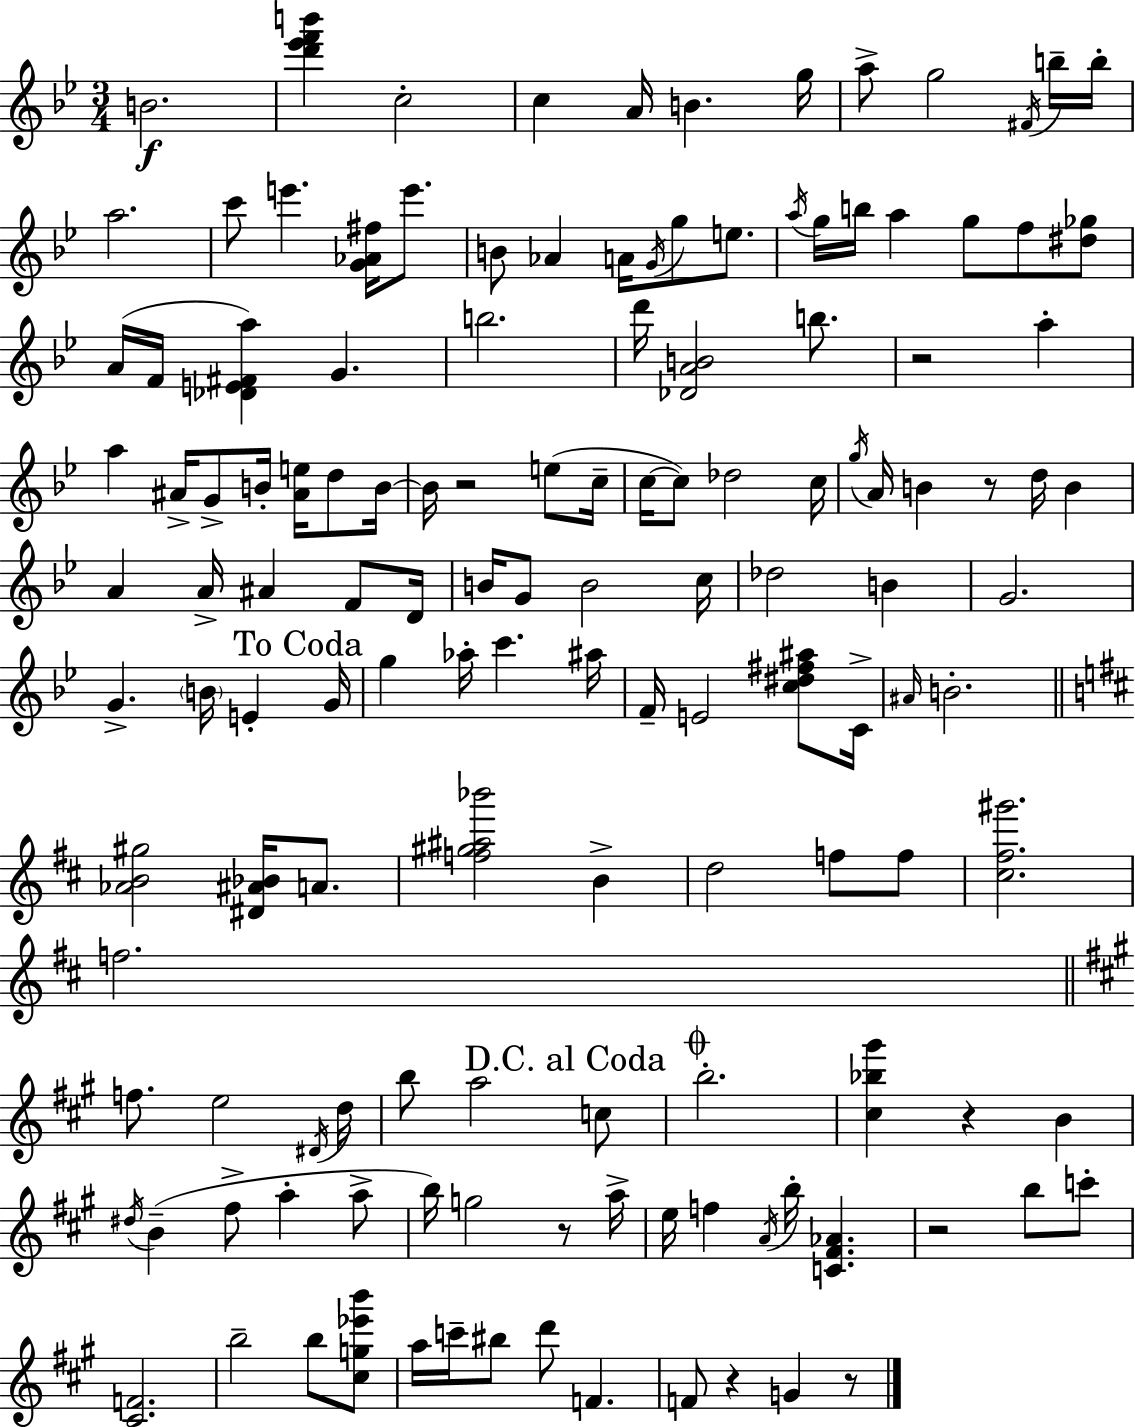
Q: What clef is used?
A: treble